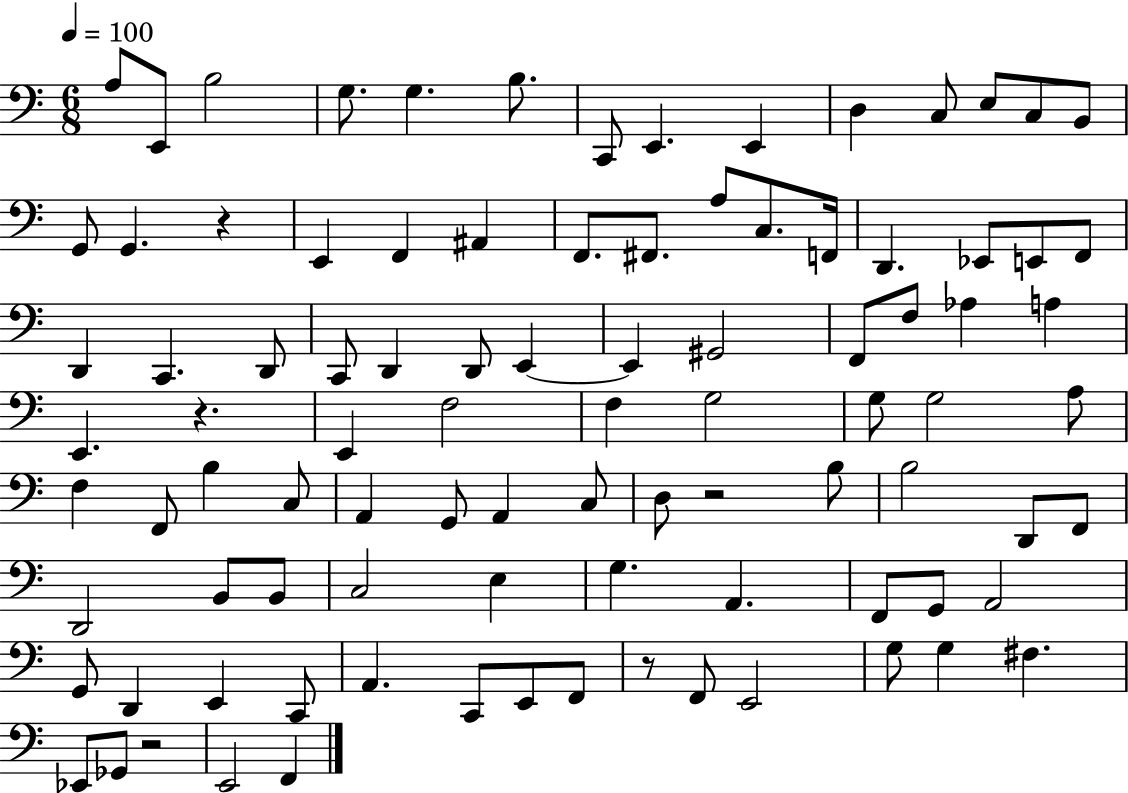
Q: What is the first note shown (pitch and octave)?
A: A3